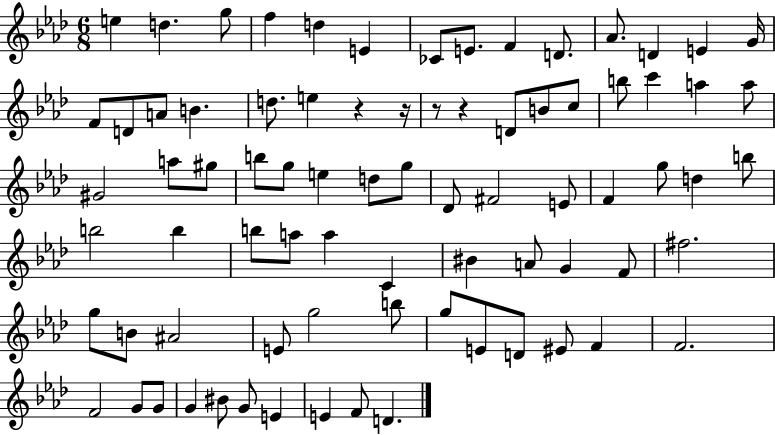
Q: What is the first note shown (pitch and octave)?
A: E5